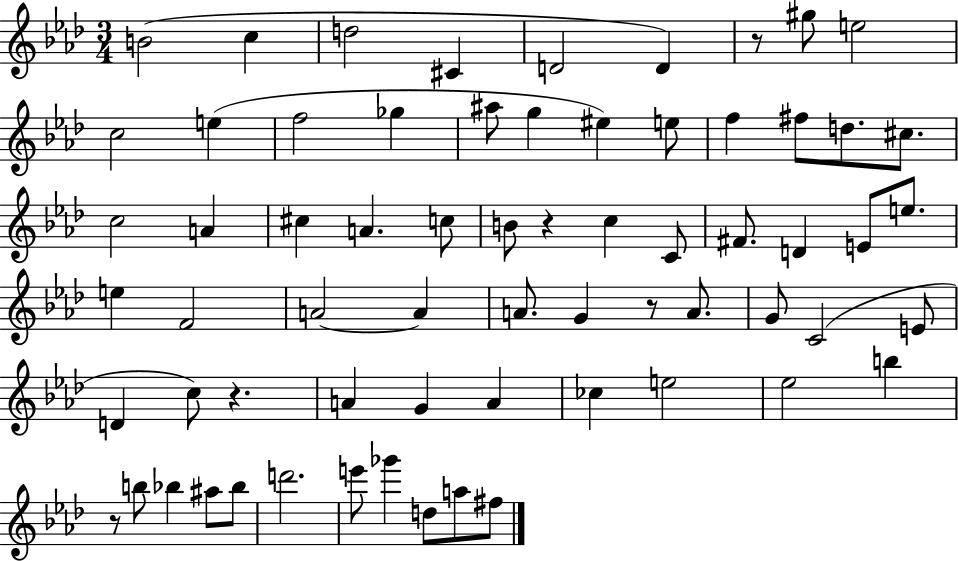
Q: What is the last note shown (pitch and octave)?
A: F#5